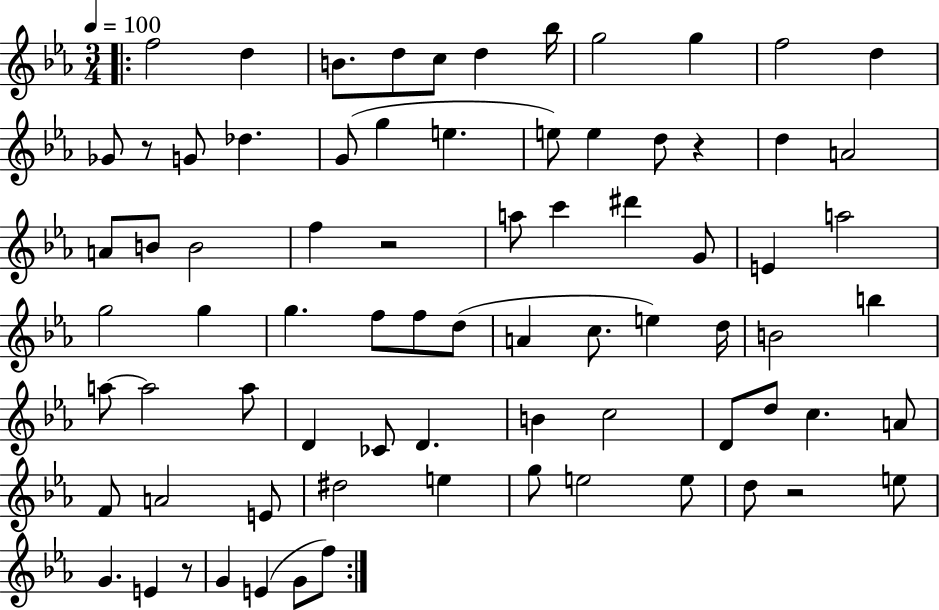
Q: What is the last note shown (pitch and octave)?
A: F5